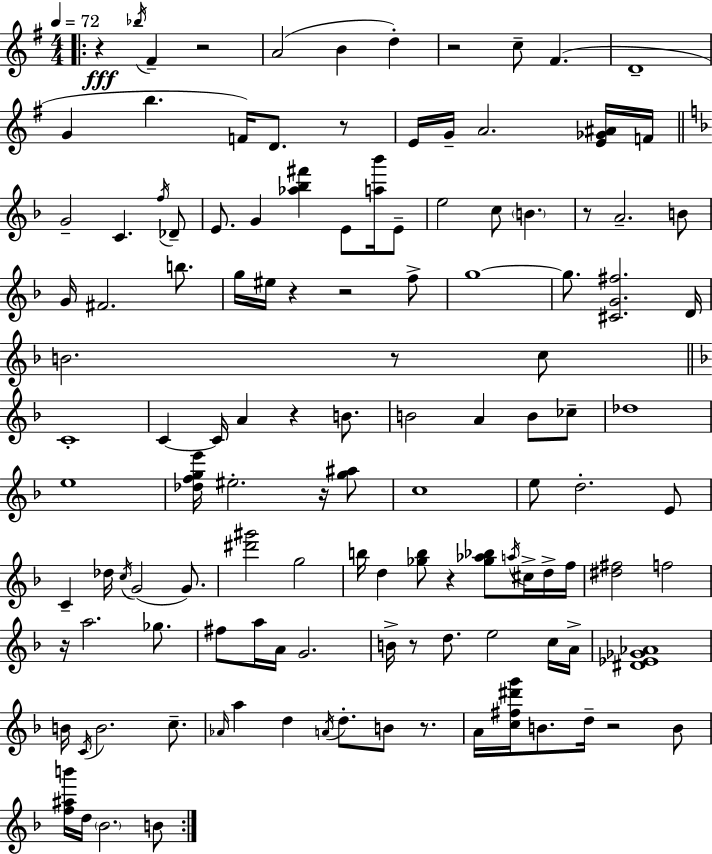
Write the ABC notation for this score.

X:1
T:
M:4/4
L:1/8
Q:1/4=72
K:Em
|: !fff!z2 {/_b/2} !tenuto!F2 z4 | (A4 B2 .d2) | z4 !tenuto!c (F3 | !tenuto!D8 |
G2 b3 =F/2) D3/2 z | E/2 !tenuto!G/2 A6 [E_G^A]/2 =F/2 ||
K:Dm
!tenuto!G4 C3 {/f/2} !tenuto!_D | E3/2 G2 [_ab^f']2 E [=ab']/2 !tenuto!E | e4 c =B3 | z !tenuto!A6 =B |
G/2 ^F6 =b3/2 | g/2 ^e/2 z2 z4 !accent!f | g8- | g3/2 [^CG^f]6 D/2 |
=B6 z c ||
K:F
.C8 | C2- C/2 A2 z2 =B3/2 | =B4 A2 =B !tenuto!_c | _d8 |
e8 | [_dfge']/2 .^e6 z/2 [g^a] | c8 | e .d6 E |
!tenuto!C2 _d/2 {/c/2} (G4 G3/2) | [^d'^g']4 =g4 | =b/2 d2 [_g=b] z2 [_g_a_b] {/=a/2} !accent!^c/2 !accent!d/2 f/2 | [^d^f]4 =f4 |
z/2 a6 _g3/2 | ^f a/2 A/2 G6 | !accent!=B/2 z d3/2 e4 c/2 !accent!A/2 | [^D_E_G_A]8 |
=B/2 {/C/2} =B6 !tenuto!c3/2 | {_A/2} =a2 d2 {/=A/2} .d3/2 =B z3/2 | A/2 [c^f^d'g']/2 =B3/2 !tenuto!=d/2 z4 =B | [f^a=b']/2 d/2 _B6 =B :|